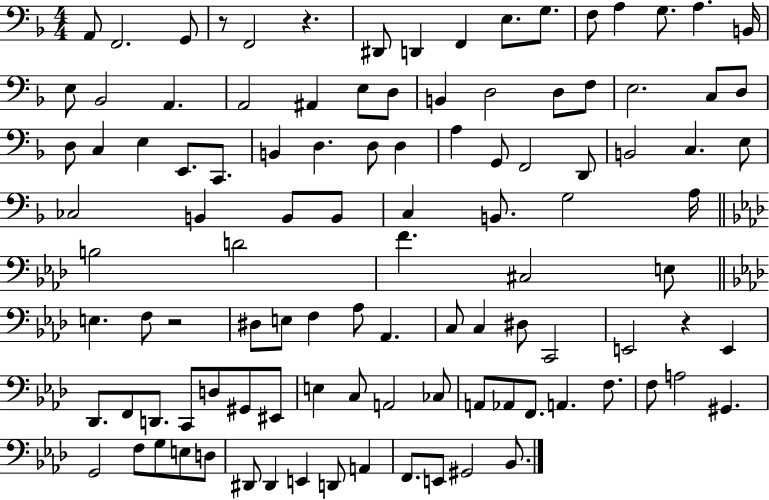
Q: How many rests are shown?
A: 4